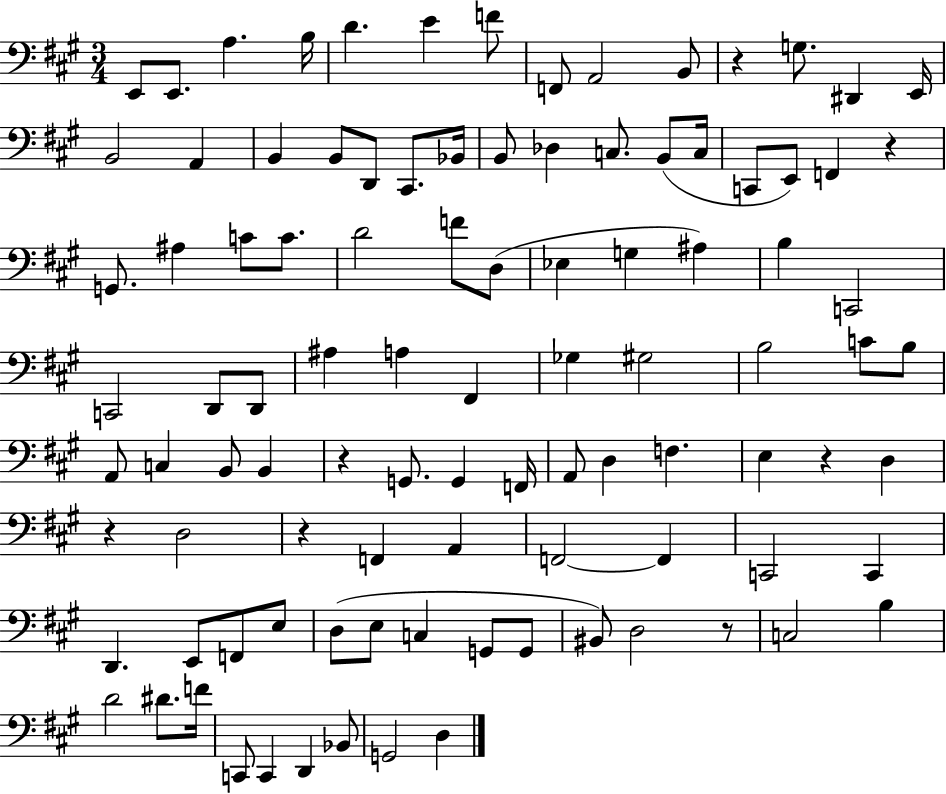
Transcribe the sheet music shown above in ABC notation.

X:1
T:
M:3/4
L:1/8
K:A clef=bass
E,, E,,3/2 A,3 B,/2 | D3 E2 =F | =F,, A,,4 B,, | z2 =G,3/2 ^D,,2 E,,/2 |
B,,4 A,,2 | B,,2 B,, D,, C,,3/2 _B,,/2 | B,, _D,2 =C,3/2 (B,, =C,/2 | =C,, E,,) =F,,2 z2 |
=G,,3/2 ^A,2 =C =C3/2 | D4 =F (D, | _E,2 =G,2 ^A,2) | B,2 =C,,4 |
=C,,4 D,, D,, | ^A,2 =A,2 F,,2 | _G,2 ^G,4 | B,4 =C B, |
A,, =C,2 B,, B,,2 | z2 =G,,3/2 =G,,2 =F,,/2 | A,, D,2 =F,3 | E,2 z2 D,2 |
z2 D,4 | z2 =F,,2 A,,2 | =F,,4- =F,,2 | =C,,4 =C,,2 |
D,,3 E,, =F,, E, | (D, E, =C,2 =G,, =G,, | ^B,,) D,4 z | =C,4 B,2 |
D4 ^D3/2 =F/2 | =C,, =C,,2 D,,2 _B,, | =G,,4 D,2 |]